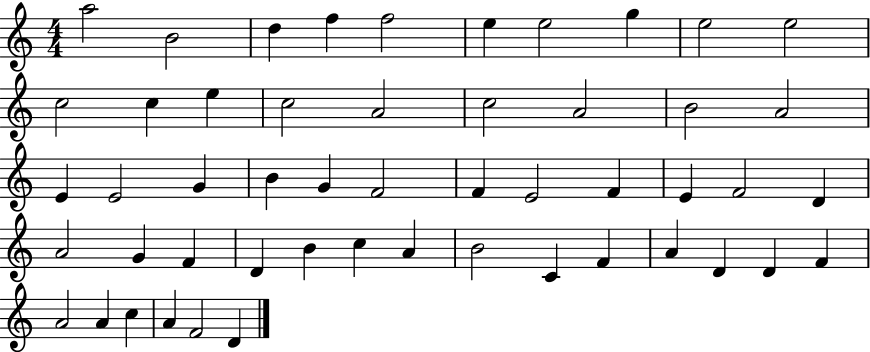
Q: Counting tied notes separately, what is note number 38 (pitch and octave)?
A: A4